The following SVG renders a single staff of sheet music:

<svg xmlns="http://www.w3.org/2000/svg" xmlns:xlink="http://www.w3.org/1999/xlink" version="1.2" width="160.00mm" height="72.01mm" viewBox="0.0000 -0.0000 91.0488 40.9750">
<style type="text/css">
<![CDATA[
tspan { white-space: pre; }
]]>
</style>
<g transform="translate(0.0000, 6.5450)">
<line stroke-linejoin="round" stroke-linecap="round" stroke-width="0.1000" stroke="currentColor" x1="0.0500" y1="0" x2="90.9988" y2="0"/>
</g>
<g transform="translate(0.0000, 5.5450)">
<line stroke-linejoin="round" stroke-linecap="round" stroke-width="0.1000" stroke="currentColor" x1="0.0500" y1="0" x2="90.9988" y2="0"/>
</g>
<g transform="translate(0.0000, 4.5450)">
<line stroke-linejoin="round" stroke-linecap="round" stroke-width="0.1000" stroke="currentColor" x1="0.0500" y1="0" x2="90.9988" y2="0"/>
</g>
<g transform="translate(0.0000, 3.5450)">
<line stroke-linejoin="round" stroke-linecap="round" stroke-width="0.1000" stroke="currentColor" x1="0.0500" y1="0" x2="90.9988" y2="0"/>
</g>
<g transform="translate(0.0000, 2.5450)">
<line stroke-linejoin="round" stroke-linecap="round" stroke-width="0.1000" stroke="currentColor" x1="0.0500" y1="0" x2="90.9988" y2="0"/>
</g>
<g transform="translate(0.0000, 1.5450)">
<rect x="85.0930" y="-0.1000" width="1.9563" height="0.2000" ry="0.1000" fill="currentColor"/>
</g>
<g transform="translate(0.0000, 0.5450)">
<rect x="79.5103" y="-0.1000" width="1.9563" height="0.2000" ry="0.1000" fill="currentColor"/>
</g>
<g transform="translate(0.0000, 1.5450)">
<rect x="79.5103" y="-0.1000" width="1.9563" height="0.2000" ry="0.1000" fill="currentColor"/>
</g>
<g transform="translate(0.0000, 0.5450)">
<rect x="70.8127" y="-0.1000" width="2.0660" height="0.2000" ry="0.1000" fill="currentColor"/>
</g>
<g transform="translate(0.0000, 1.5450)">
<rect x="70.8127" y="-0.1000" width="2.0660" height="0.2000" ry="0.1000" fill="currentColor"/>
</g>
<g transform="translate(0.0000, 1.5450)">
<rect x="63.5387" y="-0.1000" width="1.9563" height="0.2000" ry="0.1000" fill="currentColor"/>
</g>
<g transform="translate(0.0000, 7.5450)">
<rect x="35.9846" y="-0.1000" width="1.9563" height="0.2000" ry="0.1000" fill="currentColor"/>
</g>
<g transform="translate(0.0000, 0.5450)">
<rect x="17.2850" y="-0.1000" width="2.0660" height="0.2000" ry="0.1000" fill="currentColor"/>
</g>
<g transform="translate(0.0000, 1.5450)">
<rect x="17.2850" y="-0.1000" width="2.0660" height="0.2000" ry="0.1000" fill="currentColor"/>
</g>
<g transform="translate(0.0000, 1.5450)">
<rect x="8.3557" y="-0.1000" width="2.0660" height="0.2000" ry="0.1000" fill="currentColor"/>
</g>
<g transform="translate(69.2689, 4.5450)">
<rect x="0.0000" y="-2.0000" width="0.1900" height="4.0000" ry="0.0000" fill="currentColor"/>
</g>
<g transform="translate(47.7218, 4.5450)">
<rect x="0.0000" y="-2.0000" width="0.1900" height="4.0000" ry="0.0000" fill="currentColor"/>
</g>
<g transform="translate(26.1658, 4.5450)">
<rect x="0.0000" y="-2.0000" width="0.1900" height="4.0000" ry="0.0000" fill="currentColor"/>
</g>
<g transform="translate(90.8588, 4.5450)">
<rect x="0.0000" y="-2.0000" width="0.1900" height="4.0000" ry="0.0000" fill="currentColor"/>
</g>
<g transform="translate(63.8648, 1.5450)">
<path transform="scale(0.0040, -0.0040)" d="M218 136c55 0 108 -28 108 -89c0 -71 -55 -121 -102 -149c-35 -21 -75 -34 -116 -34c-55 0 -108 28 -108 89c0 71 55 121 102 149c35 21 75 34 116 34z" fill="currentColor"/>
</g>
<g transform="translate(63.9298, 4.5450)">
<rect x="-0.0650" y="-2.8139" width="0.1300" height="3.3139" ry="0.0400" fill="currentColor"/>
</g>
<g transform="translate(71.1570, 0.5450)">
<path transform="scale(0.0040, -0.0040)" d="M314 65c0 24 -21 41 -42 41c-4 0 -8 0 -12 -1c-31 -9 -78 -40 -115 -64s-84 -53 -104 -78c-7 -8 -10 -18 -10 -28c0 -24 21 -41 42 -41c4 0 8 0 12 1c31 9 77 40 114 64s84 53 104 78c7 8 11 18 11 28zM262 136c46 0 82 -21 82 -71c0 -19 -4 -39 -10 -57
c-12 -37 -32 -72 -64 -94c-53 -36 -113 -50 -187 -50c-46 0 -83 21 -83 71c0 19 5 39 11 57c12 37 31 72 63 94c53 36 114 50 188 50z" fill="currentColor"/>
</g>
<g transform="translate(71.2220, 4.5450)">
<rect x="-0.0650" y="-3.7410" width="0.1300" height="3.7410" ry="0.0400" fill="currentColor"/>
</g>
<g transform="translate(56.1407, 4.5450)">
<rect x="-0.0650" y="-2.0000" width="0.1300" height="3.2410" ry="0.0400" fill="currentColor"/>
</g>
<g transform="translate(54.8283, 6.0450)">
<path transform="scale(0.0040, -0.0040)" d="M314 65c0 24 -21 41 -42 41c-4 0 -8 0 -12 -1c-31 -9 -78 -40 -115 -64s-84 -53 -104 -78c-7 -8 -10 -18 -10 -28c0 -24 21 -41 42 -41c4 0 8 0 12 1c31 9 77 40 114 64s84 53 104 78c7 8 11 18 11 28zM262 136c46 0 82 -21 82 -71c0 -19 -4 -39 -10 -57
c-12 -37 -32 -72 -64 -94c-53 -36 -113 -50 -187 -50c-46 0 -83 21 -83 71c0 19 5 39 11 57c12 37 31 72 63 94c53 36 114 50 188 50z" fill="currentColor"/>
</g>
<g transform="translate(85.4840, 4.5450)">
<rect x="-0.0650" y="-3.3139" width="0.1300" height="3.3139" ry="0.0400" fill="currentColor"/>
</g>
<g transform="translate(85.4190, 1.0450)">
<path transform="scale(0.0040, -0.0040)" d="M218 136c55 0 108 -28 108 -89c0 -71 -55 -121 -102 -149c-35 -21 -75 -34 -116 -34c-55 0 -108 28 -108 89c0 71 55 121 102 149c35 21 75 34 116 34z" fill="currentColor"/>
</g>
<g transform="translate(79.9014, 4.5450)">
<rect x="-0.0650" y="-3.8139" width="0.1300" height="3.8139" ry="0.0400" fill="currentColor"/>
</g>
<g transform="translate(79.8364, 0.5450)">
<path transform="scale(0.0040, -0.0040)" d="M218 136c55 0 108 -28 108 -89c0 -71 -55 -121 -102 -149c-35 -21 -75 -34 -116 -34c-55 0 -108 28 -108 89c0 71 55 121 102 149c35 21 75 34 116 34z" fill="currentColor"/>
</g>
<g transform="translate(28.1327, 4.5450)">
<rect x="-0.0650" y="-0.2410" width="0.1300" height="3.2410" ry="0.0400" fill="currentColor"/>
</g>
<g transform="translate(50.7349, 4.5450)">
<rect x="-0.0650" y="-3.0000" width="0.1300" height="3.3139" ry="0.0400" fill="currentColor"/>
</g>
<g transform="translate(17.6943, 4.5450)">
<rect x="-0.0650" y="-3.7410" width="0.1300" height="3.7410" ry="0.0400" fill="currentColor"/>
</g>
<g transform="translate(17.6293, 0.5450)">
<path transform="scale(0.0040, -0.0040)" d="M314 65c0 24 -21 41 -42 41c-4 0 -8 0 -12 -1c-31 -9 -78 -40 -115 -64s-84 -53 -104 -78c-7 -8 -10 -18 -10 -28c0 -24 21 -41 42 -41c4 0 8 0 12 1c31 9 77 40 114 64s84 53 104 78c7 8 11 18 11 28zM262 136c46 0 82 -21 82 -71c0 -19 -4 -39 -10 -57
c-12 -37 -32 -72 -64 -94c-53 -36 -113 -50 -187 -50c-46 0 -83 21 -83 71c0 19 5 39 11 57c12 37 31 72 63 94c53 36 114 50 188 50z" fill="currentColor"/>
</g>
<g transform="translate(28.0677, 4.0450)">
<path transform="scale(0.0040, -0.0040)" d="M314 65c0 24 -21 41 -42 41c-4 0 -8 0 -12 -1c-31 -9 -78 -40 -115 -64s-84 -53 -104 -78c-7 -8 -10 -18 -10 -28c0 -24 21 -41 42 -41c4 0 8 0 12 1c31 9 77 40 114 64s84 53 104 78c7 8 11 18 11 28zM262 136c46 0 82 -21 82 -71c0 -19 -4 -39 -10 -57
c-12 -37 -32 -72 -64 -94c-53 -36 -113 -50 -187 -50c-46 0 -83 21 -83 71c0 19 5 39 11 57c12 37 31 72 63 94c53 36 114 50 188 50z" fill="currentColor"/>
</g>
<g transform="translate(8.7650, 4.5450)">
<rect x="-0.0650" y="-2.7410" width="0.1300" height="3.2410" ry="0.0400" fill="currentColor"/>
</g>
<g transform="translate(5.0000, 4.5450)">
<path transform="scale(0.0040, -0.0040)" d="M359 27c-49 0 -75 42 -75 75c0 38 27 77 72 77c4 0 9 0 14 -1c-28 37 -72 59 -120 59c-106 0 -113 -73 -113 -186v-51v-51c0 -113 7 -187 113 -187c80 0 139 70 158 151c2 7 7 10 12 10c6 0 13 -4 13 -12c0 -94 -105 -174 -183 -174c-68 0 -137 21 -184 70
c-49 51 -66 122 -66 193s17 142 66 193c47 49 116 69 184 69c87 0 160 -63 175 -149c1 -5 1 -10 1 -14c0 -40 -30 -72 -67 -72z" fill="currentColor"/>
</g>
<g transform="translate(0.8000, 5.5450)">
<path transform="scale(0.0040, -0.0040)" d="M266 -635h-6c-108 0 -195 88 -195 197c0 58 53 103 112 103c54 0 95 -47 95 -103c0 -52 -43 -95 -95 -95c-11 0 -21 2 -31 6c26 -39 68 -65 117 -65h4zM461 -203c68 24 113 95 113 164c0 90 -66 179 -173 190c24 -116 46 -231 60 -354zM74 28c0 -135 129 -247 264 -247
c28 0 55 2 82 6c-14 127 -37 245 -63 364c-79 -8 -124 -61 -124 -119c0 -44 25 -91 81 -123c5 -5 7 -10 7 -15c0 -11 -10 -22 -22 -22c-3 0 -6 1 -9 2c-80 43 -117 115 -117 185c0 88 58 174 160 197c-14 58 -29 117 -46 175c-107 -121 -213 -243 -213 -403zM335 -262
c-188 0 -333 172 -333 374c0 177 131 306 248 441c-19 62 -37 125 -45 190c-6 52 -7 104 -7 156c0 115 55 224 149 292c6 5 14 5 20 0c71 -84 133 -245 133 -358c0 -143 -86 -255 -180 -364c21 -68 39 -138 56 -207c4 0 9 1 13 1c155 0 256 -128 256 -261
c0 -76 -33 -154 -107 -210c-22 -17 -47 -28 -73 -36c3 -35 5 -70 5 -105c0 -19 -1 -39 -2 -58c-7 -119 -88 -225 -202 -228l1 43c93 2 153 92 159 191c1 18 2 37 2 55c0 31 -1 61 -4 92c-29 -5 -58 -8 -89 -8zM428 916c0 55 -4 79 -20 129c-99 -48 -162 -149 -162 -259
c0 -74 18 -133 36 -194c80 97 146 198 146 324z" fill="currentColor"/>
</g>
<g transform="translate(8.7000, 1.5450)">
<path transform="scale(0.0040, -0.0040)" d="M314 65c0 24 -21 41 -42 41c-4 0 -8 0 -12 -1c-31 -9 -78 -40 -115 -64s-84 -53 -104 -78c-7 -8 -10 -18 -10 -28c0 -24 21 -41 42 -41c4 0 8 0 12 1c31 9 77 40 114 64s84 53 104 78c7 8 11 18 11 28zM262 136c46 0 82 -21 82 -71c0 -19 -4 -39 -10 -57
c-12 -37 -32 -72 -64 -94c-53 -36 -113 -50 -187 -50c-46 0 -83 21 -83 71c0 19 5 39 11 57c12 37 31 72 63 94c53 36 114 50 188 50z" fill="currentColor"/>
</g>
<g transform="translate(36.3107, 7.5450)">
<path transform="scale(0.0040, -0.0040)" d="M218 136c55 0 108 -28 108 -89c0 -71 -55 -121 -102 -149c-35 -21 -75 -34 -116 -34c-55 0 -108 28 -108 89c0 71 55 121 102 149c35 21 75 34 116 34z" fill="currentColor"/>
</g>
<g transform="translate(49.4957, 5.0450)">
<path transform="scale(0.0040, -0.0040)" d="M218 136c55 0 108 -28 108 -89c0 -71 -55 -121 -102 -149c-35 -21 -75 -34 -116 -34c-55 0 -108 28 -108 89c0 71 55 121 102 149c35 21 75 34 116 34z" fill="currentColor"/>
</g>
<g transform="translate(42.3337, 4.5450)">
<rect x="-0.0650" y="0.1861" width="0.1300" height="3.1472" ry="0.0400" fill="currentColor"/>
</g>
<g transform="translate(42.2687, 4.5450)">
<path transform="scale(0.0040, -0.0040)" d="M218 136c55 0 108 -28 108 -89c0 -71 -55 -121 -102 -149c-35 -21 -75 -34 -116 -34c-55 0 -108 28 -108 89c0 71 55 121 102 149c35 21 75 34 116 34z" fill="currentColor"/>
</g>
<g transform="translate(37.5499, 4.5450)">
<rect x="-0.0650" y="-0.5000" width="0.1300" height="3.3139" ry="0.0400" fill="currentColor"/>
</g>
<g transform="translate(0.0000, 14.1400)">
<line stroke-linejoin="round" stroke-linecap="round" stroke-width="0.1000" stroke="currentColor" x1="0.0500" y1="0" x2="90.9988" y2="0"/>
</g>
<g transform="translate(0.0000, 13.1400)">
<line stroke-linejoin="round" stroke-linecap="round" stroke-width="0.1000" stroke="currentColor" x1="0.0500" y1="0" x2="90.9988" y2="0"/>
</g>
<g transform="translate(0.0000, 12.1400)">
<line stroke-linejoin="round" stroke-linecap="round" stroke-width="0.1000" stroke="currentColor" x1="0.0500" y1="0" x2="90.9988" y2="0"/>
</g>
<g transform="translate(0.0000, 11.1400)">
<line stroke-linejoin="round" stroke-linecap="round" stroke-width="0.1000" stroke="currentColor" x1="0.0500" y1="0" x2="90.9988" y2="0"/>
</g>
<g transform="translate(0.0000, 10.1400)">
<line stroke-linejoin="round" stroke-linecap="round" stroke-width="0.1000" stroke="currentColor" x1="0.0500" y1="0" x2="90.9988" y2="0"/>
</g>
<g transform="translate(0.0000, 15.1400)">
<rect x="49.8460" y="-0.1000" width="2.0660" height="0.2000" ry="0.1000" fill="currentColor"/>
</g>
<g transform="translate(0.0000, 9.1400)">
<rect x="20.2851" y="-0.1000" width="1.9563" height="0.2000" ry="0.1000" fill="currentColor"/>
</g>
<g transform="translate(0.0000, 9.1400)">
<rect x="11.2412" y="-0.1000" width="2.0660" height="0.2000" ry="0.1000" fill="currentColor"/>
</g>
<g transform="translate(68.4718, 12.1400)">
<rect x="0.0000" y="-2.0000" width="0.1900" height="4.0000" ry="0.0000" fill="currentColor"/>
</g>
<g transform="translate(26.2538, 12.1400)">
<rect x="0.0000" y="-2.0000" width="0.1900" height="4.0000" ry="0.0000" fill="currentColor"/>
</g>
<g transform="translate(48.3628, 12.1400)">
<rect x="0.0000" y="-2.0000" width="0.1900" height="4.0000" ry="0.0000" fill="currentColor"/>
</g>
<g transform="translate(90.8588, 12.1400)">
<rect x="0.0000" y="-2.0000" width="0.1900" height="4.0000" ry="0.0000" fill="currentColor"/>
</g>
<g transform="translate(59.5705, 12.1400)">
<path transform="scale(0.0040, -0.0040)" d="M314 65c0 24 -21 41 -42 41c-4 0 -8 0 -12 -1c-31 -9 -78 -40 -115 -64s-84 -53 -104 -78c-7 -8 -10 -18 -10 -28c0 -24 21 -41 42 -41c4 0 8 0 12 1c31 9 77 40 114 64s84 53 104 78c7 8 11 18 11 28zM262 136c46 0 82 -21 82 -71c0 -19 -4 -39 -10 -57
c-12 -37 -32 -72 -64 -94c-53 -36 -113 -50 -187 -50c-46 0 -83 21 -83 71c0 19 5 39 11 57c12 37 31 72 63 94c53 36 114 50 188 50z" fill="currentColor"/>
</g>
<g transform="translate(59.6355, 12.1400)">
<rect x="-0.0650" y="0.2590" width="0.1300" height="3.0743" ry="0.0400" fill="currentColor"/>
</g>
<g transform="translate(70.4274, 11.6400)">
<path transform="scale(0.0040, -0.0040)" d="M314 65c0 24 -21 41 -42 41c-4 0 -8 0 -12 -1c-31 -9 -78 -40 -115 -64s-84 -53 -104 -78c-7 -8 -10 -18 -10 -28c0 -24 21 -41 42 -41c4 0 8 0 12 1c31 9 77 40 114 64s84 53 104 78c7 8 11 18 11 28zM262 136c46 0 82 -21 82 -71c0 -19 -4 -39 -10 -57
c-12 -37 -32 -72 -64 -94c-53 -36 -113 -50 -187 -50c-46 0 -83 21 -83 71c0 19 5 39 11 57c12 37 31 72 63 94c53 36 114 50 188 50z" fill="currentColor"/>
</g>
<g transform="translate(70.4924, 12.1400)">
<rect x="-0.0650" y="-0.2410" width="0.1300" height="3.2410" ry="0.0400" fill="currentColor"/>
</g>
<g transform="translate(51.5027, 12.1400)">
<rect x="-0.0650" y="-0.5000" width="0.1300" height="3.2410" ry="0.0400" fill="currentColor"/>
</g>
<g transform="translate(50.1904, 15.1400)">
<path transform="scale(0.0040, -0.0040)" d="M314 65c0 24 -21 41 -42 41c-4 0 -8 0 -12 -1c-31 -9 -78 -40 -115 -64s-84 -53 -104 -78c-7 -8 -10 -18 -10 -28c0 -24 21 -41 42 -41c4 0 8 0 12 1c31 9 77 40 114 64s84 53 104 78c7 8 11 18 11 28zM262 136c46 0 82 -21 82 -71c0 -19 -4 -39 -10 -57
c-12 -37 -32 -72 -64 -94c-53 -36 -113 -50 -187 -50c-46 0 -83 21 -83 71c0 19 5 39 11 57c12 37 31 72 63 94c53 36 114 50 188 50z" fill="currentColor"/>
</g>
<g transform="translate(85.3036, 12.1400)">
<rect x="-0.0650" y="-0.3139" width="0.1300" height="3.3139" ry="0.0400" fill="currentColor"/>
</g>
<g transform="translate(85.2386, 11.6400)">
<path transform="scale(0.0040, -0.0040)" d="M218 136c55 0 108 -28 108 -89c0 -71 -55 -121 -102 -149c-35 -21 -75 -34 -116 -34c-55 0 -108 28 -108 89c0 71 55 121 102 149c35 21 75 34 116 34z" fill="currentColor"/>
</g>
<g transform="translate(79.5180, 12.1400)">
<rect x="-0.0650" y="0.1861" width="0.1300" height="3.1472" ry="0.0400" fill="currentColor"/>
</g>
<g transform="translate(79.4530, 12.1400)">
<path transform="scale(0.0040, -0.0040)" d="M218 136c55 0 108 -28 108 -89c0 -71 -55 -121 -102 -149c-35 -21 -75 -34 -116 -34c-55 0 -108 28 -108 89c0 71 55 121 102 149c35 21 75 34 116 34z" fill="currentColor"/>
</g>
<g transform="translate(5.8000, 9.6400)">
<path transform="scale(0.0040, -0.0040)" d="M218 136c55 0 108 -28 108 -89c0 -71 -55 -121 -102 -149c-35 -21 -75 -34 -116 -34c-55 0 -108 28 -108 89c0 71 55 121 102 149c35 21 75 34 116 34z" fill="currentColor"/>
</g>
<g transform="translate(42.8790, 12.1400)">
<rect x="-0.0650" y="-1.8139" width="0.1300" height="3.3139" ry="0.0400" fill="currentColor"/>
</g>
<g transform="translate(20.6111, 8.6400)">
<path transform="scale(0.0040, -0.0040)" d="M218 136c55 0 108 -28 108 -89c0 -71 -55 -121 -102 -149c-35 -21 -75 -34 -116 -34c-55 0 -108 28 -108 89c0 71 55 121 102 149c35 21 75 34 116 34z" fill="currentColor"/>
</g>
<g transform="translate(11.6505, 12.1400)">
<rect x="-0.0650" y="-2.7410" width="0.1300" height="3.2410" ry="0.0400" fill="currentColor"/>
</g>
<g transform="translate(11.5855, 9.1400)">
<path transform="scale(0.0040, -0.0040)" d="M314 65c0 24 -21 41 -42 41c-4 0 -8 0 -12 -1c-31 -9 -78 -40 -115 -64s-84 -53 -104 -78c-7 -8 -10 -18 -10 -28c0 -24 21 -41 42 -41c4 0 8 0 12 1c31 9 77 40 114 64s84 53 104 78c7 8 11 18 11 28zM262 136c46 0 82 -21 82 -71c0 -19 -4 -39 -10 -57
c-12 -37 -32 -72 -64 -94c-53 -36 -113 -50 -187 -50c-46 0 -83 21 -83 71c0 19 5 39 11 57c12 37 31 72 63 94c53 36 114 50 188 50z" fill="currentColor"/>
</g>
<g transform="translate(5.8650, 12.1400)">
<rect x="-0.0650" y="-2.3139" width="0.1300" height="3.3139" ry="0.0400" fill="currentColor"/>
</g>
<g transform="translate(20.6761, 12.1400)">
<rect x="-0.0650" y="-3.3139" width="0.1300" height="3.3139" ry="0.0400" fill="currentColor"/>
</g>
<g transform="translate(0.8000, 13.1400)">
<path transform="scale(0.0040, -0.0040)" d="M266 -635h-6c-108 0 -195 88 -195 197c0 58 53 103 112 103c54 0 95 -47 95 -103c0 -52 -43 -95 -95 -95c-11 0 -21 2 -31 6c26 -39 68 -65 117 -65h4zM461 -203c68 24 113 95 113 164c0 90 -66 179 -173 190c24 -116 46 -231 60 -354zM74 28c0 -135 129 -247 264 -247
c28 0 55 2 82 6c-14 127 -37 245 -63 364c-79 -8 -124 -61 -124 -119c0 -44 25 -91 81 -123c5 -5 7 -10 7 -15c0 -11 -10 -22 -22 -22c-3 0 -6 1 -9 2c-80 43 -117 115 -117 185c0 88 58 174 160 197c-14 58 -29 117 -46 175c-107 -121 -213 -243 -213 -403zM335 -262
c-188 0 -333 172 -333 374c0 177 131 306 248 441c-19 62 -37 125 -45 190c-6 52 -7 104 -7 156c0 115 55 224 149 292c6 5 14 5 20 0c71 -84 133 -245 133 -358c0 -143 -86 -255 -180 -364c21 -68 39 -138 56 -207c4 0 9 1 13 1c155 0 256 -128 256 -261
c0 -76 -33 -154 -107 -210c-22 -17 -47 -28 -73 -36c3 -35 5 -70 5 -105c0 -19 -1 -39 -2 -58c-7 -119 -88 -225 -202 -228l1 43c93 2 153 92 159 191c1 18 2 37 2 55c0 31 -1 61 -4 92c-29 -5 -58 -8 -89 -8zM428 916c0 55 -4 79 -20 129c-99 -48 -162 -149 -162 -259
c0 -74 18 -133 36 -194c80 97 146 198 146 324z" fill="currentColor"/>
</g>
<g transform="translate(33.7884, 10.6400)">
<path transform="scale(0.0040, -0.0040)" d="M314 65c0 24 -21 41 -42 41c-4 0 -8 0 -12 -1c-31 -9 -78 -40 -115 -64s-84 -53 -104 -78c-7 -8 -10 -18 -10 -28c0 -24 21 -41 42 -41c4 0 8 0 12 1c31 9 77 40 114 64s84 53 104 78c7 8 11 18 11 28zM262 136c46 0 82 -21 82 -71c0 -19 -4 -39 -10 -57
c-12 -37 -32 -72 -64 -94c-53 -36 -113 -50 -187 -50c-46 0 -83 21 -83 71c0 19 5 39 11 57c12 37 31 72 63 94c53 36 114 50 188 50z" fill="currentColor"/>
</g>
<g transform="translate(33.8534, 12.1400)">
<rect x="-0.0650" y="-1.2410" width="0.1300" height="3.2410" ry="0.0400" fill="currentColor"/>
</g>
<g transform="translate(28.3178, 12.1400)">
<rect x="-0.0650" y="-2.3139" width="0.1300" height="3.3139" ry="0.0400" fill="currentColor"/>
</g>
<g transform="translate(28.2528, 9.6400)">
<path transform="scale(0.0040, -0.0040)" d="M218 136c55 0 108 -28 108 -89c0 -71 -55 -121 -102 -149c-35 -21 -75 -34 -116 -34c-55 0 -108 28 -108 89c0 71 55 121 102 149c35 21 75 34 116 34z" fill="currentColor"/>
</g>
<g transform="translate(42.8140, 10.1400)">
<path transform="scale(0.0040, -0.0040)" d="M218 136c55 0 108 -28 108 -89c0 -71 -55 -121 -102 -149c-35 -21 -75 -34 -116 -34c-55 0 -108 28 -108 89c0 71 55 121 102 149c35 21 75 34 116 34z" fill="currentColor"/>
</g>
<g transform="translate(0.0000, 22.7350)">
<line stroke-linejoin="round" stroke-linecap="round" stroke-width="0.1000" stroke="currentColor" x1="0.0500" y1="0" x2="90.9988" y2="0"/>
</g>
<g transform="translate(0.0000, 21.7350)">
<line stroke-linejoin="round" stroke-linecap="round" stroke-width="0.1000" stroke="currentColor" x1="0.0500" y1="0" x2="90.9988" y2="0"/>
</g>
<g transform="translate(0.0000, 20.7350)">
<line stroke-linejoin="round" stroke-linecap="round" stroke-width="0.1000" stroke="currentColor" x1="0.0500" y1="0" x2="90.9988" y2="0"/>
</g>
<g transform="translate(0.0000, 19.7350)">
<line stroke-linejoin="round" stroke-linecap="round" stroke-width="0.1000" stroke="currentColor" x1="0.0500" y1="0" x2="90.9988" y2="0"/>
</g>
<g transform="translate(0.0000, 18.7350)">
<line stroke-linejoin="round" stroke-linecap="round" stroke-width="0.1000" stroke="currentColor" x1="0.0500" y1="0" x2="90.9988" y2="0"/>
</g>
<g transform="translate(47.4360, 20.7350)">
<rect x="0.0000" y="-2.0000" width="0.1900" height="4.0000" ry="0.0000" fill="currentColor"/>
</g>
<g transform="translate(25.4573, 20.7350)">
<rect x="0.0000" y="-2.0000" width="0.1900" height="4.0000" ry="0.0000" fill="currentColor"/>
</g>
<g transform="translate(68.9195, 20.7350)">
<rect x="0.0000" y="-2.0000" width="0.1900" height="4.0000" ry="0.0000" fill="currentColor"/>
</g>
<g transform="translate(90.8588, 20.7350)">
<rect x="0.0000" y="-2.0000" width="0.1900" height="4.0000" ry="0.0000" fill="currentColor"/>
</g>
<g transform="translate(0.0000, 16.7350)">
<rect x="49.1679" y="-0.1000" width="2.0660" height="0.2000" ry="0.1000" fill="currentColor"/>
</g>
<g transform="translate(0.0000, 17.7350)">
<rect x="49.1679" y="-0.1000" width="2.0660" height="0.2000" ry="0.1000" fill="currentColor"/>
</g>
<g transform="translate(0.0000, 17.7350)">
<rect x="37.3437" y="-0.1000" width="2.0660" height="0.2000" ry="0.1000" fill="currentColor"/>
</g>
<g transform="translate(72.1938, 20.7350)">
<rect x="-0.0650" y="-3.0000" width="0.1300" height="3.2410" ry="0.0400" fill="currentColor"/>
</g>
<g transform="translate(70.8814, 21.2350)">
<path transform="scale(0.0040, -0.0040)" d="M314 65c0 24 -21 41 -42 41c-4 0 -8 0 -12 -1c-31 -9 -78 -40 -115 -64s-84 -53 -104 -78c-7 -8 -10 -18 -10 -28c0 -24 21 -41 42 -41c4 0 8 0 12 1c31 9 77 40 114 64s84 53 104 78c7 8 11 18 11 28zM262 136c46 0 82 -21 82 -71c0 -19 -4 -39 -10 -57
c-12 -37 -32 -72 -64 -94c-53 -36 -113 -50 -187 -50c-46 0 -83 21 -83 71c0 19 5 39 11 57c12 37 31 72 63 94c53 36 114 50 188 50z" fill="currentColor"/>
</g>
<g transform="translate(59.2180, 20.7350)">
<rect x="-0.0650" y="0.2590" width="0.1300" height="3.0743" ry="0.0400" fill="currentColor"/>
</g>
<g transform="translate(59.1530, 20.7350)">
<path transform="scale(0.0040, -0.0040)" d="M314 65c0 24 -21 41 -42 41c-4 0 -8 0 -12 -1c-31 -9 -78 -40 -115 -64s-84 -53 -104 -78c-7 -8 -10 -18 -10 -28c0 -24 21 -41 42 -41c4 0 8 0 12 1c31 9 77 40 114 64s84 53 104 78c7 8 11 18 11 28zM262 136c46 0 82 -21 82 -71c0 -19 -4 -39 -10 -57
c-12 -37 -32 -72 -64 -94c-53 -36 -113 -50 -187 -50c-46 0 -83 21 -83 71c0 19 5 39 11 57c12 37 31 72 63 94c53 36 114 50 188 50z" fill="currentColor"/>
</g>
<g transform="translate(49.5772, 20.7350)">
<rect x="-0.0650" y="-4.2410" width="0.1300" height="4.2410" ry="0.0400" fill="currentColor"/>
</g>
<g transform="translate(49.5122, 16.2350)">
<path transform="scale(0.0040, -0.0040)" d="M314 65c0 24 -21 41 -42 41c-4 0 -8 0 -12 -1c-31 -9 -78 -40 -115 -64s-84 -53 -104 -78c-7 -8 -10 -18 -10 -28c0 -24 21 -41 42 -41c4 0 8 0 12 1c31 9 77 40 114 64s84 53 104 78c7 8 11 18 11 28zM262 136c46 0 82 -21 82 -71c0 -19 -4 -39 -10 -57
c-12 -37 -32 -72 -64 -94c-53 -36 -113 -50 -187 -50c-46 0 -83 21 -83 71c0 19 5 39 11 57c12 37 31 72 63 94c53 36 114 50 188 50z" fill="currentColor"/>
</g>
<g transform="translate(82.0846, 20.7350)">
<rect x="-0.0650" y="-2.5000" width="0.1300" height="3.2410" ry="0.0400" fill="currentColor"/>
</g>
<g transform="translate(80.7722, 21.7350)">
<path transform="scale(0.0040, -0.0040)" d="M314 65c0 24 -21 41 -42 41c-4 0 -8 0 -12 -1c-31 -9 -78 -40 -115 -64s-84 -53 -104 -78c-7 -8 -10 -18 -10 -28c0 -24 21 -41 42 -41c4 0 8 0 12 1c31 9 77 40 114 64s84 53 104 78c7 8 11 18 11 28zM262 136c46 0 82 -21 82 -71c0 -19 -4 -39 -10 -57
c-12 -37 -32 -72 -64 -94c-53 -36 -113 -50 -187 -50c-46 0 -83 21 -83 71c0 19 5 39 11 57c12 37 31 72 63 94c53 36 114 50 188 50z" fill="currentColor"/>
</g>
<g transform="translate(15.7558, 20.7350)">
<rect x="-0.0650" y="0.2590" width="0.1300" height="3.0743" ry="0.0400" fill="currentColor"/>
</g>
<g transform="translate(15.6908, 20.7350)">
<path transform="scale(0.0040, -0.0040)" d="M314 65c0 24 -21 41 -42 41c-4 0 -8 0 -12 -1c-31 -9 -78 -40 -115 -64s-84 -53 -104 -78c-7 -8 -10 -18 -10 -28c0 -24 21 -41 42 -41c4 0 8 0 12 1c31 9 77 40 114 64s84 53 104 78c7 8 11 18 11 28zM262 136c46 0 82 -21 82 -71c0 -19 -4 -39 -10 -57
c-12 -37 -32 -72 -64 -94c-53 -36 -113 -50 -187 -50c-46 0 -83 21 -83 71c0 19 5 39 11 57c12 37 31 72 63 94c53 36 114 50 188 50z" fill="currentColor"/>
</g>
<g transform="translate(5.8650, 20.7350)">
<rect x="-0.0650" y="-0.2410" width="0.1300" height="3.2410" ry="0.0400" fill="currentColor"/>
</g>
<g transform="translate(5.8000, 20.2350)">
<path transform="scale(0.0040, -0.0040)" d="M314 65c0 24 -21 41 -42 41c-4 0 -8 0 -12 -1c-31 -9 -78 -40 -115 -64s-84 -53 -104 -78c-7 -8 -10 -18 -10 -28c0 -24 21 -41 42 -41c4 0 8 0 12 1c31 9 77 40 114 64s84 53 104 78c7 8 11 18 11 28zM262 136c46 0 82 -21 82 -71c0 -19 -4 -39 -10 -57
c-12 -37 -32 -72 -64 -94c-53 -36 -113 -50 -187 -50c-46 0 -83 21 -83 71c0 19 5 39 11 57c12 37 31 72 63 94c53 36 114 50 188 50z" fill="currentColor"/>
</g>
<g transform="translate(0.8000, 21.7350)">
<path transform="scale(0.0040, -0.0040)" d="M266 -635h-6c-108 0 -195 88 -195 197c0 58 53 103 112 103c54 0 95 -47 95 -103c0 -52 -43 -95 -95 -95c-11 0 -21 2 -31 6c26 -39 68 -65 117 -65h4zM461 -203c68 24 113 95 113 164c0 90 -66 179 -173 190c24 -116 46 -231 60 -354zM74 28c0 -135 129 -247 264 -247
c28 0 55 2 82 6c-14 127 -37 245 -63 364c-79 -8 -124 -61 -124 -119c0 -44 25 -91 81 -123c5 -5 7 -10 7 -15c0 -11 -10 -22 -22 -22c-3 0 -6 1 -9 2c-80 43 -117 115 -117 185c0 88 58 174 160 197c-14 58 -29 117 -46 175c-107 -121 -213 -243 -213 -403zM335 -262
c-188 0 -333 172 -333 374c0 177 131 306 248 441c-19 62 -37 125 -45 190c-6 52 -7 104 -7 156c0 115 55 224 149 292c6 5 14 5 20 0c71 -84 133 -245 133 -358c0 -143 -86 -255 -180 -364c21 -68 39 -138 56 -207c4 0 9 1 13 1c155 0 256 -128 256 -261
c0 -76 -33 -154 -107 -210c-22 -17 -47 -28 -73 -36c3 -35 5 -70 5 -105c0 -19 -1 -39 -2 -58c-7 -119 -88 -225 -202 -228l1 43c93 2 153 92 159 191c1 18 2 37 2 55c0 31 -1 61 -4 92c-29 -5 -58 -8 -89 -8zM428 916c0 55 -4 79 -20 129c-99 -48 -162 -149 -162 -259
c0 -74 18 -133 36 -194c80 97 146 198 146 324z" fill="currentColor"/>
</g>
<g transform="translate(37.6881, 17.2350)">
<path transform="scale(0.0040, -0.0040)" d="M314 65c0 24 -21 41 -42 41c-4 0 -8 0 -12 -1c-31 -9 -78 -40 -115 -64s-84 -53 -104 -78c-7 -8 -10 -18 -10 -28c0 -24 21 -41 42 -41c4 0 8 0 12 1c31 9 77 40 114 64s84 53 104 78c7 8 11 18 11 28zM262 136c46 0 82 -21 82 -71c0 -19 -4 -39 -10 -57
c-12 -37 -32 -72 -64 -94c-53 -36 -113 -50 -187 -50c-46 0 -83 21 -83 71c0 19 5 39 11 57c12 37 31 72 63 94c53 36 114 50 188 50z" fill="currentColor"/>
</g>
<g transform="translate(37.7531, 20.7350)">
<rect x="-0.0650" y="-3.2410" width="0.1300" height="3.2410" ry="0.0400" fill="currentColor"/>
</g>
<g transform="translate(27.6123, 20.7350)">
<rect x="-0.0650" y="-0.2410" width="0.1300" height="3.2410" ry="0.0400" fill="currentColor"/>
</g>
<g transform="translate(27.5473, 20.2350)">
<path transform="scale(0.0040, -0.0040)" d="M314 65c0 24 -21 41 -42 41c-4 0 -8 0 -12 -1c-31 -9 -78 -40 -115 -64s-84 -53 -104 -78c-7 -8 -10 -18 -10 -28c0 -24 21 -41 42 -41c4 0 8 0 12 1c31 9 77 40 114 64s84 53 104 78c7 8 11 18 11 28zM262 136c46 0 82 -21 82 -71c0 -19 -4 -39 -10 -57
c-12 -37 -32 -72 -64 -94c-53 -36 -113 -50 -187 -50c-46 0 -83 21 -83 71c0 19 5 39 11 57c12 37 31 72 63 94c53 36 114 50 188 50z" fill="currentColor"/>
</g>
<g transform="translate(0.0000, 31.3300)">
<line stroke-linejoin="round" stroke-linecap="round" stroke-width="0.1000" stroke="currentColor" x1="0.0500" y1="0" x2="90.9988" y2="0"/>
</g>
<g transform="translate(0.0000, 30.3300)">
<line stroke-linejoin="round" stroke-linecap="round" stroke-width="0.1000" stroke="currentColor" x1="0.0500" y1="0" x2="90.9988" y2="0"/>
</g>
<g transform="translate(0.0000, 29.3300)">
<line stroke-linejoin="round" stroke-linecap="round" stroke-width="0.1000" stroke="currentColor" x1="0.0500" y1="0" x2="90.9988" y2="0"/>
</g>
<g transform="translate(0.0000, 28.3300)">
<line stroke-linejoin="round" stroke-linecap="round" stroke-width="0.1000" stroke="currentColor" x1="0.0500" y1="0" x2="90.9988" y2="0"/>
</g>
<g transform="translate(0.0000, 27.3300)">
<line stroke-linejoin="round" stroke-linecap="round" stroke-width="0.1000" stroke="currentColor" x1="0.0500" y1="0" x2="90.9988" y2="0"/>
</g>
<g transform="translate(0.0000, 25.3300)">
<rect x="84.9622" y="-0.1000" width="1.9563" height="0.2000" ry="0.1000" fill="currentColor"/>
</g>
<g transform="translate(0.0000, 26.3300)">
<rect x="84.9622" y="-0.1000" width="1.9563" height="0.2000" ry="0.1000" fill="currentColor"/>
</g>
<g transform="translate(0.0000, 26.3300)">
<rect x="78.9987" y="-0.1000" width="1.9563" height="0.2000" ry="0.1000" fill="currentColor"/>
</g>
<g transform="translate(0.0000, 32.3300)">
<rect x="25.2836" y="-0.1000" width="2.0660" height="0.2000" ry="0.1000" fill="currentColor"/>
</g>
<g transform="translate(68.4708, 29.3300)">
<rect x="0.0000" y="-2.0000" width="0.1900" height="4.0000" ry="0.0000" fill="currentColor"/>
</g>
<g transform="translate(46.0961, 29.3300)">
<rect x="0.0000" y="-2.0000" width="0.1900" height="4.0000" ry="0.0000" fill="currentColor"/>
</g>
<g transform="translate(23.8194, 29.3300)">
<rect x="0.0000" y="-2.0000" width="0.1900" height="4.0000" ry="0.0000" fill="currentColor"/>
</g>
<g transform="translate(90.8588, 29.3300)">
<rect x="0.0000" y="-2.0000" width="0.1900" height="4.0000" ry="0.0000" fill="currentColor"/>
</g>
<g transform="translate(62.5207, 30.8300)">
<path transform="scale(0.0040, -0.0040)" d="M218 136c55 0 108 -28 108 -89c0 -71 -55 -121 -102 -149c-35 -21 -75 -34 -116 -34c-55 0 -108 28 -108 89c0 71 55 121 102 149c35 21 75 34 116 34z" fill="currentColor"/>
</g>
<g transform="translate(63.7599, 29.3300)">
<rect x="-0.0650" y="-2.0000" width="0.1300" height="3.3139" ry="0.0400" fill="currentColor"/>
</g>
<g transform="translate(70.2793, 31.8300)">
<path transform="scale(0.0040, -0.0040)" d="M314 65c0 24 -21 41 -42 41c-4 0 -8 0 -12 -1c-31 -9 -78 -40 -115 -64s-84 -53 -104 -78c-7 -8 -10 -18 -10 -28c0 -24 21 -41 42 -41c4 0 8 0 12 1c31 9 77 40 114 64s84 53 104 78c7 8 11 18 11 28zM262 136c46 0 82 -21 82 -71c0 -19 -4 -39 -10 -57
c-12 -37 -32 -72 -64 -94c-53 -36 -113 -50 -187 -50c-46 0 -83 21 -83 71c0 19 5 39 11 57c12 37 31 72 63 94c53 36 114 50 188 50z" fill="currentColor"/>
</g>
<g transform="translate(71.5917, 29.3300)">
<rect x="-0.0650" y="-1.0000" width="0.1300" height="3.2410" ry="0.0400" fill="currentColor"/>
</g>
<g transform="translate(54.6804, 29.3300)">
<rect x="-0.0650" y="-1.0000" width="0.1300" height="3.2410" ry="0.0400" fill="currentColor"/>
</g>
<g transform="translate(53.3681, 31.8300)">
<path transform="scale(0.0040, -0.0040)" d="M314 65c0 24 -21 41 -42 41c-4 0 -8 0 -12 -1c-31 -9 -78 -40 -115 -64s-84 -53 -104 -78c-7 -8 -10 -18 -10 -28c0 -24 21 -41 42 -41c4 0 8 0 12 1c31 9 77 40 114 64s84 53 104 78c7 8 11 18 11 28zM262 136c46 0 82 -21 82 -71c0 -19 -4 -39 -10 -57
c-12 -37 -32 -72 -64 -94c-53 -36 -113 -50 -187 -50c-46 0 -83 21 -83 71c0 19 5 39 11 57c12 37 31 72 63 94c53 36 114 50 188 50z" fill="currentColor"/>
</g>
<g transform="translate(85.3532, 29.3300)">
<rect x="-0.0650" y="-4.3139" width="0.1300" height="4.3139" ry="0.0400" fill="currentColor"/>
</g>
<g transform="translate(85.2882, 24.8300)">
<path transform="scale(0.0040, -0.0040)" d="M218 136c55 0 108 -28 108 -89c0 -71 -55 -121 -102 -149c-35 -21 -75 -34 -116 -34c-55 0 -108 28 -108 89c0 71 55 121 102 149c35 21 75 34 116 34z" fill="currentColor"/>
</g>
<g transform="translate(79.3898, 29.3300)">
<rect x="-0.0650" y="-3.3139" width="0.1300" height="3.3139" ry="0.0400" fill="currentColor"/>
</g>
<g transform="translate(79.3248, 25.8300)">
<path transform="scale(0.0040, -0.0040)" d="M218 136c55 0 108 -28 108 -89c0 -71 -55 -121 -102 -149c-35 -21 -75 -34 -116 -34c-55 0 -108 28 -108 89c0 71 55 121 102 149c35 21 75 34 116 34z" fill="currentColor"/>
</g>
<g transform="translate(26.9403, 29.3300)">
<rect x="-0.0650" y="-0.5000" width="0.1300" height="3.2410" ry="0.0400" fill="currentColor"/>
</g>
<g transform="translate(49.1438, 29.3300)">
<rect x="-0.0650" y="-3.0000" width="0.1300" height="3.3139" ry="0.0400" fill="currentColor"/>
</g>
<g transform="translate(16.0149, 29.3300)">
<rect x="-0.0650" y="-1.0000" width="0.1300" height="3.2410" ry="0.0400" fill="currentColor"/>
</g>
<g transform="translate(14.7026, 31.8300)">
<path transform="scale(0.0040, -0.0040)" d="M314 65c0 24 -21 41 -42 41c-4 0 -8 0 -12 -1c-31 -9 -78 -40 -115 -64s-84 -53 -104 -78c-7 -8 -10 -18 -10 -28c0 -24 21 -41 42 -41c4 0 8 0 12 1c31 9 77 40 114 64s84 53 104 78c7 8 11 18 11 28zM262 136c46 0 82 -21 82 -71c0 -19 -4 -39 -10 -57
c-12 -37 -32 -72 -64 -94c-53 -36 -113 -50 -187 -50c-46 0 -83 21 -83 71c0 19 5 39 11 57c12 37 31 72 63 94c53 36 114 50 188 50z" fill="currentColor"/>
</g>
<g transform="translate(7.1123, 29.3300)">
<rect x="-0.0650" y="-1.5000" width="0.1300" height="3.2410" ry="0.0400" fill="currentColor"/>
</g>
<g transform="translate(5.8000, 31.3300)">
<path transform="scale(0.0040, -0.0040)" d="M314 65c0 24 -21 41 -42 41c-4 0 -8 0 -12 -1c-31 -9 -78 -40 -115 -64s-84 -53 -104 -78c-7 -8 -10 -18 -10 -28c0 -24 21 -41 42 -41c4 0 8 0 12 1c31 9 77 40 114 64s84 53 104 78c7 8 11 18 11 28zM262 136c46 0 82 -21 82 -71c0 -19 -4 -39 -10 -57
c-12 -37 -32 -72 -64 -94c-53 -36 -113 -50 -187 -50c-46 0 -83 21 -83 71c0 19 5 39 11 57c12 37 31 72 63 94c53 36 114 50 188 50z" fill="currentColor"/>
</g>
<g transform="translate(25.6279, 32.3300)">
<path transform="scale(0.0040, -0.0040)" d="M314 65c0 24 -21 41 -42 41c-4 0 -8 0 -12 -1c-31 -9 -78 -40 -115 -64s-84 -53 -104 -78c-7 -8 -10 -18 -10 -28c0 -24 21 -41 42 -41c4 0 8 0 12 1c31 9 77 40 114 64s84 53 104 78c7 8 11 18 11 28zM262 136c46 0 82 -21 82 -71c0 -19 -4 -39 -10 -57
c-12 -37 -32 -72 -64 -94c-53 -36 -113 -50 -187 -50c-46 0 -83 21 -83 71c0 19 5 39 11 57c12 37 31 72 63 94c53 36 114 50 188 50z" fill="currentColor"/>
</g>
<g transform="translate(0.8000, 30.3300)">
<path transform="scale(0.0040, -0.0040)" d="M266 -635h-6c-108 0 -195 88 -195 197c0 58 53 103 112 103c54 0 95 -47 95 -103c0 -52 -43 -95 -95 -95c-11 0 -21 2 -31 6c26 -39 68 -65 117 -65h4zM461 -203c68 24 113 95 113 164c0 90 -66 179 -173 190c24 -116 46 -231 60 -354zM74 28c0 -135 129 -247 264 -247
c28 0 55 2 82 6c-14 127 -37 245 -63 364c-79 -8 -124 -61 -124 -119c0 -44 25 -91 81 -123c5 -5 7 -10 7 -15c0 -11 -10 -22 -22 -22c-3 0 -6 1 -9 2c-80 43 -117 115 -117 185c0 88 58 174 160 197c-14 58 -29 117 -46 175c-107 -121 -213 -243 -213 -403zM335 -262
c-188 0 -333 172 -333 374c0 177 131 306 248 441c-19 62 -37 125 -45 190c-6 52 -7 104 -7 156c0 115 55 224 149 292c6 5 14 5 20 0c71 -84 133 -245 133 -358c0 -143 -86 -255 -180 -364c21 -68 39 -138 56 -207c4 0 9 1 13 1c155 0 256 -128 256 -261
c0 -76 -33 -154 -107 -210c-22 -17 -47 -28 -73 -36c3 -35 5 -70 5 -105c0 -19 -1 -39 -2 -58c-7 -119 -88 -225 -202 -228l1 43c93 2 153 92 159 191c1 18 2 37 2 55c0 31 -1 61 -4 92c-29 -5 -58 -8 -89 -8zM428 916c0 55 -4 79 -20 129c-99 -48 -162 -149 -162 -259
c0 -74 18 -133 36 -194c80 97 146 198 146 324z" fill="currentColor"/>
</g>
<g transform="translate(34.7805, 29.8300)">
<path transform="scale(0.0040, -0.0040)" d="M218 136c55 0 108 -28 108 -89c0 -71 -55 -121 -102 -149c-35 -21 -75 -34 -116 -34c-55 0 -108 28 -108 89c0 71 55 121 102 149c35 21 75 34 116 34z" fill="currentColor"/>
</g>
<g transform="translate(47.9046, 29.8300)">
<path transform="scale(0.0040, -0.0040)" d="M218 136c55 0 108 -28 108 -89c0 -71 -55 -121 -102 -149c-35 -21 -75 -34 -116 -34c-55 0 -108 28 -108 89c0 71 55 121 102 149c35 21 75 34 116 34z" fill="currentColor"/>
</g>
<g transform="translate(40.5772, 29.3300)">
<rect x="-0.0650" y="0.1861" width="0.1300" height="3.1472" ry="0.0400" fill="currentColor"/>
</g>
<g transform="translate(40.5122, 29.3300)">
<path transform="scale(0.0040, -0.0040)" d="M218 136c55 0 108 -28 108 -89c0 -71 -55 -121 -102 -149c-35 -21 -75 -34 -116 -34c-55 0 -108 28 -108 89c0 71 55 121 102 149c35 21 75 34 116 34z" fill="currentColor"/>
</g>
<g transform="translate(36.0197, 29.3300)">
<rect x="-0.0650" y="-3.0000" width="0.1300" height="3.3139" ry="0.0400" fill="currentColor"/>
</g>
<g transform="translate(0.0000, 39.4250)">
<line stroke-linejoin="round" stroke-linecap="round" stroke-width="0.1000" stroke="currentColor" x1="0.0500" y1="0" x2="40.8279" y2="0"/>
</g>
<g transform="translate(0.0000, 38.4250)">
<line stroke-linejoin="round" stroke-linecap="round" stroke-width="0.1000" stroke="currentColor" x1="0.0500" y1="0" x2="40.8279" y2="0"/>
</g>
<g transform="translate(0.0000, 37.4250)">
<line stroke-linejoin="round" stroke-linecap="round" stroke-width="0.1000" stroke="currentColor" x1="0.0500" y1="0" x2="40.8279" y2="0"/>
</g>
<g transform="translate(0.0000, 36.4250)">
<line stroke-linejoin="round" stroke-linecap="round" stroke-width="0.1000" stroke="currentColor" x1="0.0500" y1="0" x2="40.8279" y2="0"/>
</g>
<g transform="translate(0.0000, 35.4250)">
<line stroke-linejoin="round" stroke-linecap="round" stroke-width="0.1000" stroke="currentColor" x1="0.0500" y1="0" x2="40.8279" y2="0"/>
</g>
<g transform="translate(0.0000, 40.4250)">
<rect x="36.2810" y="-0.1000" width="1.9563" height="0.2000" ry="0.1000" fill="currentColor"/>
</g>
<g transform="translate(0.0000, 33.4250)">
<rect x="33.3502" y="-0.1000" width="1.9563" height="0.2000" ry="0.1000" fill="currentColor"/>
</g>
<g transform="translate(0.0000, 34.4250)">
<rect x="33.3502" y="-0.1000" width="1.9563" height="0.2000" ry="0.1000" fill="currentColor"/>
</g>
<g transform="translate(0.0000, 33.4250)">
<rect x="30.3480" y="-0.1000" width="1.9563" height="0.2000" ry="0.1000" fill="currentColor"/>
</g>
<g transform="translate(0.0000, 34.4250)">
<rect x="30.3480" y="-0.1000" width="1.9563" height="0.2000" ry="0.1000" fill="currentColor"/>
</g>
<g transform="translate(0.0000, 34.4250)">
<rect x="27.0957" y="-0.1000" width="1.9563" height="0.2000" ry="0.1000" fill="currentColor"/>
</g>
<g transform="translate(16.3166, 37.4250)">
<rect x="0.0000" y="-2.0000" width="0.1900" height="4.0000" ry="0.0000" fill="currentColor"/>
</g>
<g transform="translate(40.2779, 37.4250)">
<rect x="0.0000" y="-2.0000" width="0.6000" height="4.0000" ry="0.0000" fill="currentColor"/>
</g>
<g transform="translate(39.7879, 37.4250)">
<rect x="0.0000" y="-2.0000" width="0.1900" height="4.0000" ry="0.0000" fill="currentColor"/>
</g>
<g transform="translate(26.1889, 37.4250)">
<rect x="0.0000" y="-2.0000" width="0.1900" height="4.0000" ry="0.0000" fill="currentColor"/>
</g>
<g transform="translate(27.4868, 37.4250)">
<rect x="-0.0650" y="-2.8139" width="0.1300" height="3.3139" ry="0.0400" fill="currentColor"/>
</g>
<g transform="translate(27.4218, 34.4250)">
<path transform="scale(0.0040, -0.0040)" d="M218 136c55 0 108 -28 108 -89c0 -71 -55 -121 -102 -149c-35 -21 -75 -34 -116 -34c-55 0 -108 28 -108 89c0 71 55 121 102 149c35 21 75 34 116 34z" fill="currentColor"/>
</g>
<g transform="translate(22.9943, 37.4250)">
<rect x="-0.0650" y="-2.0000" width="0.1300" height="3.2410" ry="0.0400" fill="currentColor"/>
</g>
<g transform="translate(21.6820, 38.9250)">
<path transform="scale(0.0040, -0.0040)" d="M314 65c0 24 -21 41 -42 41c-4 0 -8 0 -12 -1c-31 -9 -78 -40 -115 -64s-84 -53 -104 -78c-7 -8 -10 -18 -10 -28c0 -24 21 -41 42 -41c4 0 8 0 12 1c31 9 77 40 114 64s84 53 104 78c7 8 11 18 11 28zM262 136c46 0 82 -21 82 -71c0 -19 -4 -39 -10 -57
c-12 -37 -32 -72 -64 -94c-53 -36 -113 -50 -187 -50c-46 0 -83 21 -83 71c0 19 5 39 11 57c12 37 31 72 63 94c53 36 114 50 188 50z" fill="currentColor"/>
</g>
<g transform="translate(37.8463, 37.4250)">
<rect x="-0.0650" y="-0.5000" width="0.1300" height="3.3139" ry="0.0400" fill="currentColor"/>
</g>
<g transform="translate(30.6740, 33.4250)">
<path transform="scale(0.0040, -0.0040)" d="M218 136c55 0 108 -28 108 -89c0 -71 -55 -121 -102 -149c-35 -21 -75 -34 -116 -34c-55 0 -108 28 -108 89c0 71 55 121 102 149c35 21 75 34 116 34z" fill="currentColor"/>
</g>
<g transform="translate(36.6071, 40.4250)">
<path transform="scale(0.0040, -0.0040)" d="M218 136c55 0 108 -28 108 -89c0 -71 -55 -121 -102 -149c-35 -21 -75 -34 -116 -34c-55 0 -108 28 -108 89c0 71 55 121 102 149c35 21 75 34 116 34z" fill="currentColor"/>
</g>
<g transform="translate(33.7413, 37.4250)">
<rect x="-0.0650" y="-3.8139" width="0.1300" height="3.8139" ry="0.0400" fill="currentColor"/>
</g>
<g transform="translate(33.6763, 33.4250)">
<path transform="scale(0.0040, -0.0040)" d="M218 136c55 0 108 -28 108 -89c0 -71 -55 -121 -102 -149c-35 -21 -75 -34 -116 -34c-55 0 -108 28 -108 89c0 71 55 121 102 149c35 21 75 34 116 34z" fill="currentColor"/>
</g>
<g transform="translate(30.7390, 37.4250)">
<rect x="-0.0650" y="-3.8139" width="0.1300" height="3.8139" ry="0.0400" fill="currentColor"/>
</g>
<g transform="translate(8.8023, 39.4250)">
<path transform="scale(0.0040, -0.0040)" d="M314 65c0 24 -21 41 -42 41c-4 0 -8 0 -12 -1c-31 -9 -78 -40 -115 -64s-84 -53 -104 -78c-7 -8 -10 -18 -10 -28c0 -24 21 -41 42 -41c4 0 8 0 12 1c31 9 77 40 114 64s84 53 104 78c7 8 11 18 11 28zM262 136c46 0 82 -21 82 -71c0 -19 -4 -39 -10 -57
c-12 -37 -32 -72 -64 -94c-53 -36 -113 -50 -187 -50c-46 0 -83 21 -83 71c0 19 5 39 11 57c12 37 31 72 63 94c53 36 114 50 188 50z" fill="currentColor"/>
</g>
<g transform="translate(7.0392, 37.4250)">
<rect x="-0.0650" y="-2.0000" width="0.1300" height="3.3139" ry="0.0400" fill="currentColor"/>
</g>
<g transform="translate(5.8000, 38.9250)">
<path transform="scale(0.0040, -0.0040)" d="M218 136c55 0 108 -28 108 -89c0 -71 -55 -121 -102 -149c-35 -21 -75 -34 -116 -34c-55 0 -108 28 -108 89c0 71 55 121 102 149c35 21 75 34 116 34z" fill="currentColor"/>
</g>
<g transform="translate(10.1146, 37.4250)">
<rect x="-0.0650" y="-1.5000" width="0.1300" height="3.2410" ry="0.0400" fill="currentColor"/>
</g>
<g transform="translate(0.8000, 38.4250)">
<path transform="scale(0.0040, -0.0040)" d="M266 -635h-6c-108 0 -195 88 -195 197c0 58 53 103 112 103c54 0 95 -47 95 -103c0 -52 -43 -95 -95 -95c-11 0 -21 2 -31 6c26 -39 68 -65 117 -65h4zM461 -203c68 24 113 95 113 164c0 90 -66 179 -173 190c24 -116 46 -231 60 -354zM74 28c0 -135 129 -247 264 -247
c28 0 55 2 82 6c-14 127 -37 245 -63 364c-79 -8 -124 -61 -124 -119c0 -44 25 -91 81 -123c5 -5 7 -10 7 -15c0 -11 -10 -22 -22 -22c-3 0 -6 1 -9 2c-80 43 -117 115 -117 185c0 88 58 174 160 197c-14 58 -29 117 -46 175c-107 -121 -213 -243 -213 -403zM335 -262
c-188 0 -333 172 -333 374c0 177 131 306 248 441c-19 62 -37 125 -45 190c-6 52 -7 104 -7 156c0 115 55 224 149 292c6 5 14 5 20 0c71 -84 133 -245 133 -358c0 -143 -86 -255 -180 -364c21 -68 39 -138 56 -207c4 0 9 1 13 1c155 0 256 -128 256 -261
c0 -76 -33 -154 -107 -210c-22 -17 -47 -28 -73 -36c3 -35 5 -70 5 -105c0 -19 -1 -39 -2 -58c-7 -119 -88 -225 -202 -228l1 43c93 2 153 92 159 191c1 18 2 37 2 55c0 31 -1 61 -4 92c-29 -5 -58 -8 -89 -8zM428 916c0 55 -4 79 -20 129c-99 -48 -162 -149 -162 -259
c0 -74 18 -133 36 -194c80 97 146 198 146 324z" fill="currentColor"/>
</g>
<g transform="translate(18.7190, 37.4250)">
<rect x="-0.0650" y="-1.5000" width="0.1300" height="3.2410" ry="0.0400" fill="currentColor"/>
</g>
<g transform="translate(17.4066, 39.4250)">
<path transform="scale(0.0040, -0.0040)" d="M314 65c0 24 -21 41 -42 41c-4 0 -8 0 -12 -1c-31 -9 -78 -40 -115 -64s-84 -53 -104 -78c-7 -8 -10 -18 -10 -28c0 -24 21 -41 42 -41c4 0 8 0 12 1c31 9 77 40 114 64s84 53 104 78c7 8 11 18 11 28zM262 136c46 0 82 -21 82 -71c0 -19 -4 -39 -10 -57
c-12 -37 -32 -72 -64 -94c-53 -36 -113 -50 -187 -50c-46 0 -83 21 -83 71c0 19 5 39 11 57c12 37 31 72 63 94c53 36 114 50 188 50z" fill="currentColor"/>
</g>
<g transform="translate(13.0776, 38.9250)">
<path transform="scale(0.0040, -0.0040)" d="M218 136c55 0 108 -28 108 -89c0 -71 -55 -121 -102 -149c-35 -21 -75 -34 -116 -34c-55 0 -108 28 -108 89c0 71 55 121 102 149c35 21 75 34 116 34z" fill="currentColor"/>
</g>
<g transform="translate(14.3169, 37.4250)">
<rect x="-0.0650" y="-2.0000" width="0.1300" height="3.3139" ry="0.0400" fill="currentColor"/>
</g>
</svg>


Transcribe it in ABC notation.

X:1
T:
M:C
L:1/8
K:C
a4 c'4 | c4 C2 B2 | A2 F4 a2 | c'4 c'2 b2 |
g2 a4 b2 | g2 e4 f2 | C4 B4 | c4 B2 c2 |
c4 B4 | c4 b4 | d'4 B4 | A4 G4 |
E4 D4 | C4 A2 B2 | A2 D4 F2 | D4 b2 d'2 |
F2 E4 F2 | E4 F4 | a2 c'2 c'2 C2 |]